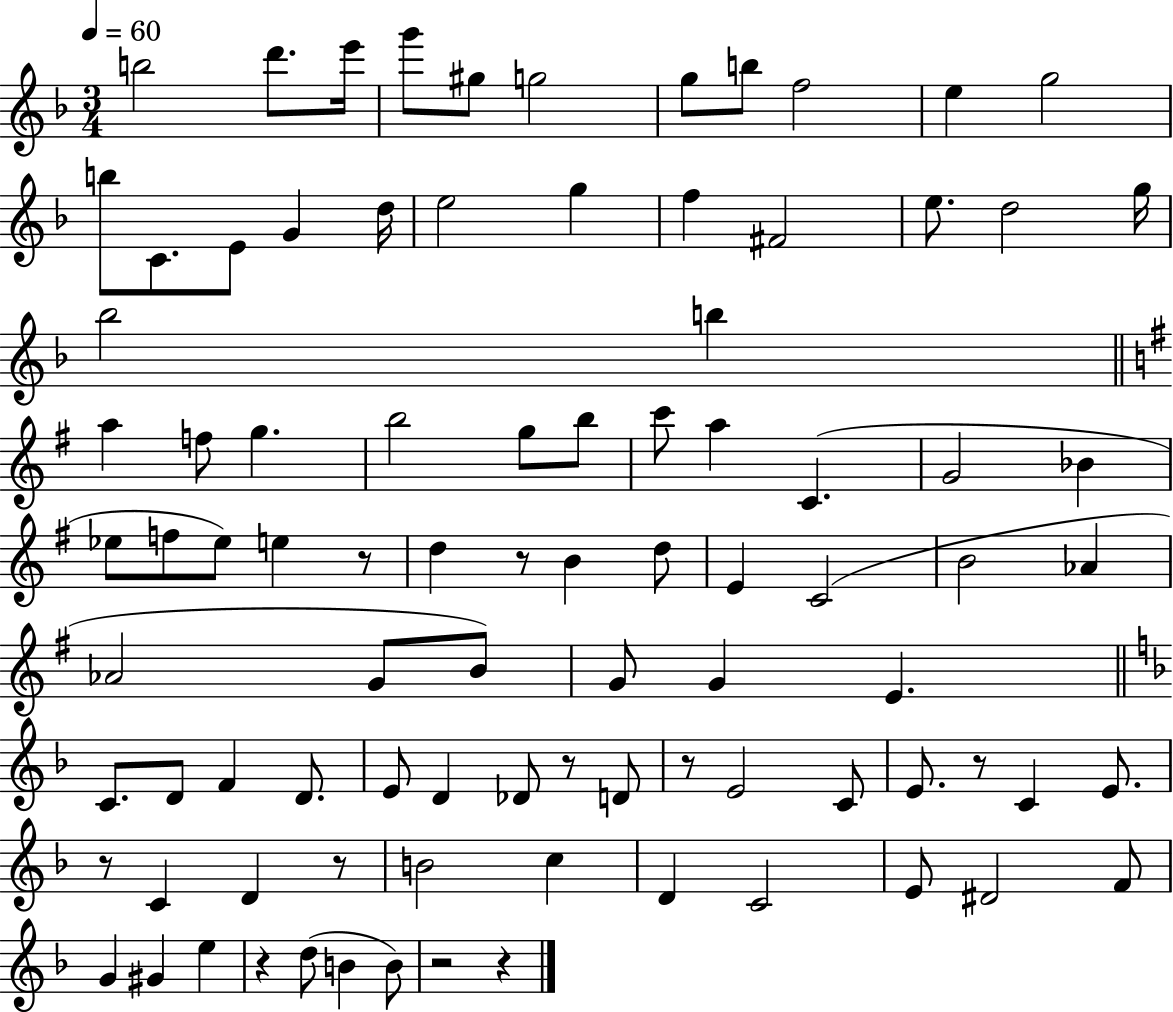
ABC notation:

X:1
T:
M:3/4
L:1/8
Q:1/4=60
K:F
=b4 d'3/2 e'/2 | g' ^g =g4 | g =b f4 | e2 g4 |
=b C3/2 E G2 d/2 | e4 g2 | f2 ^F4 | e3/2 d4 g/2 |
b4 =b2 ||
K:Em
a2 =f g3 | b4 g b | c' a2 (C3 | G4 _B2 |
_e =f _e) =e2 z | d2 z B2 d | E2 (C4 | B4 _A2 |
_A4 G B) | G G2 E3 ||
K:F
C3/2 D F2 D3/2 | E D2 _D z =D | z E4 C | E3/2 z C2 E3/2 |
z C2 D2 z | =B4 c2 | D2 C4 | E ^D4 F |
G2 ^G2 e2 | z2 (d =B2 =B) | z4 z2 |]